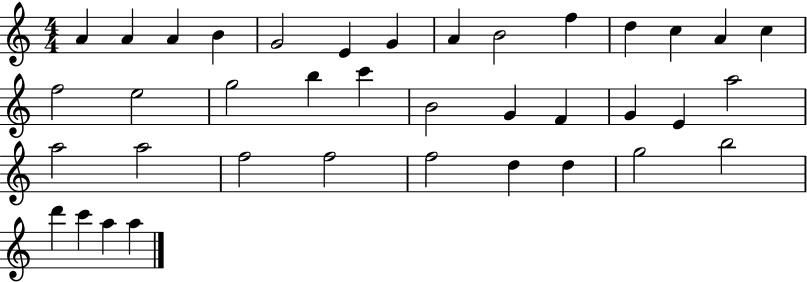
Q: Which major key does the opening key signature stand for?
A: C major